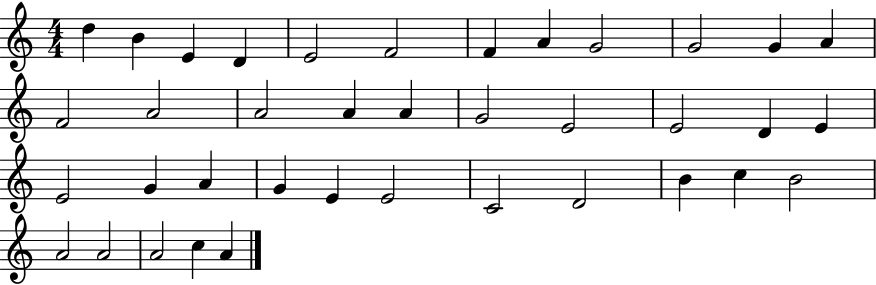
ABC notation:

X:1
T:
M:4/4
L:1/8
K:C
d2 B2 E2 D2 | E4 F4 | F2 A2 G4 | G4 G2 A2 |
F4 A4 | A4 A2 A2 | G4 E4 | E4 D2 E2 |
E4 G2 A2 | G2 E2 E4 | C4 D4 | B2 c2 B4 |
A4 A4 | A4 c2 A2 |]